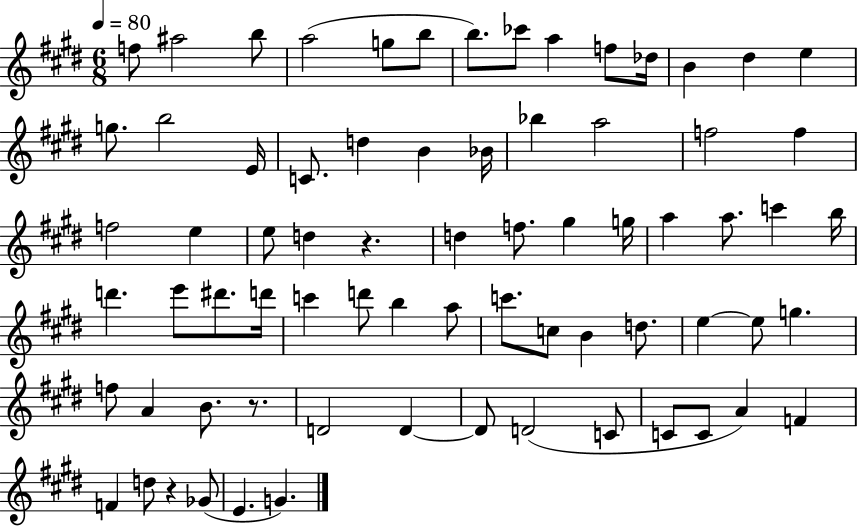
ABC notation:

X:1
T:
M:6/8
L:1/8
Q:1/4=80
K:E
=f ^a4 b | (a4 =g b | b3/2) _c' a2 =f _d/2 | B2 d2 e2 |
=g3/2 b4 E/2 | =C3/2 =d2 B2 _B/2 | _b2 a4 | =f4 =f2 |
=f4 e2 | e =d2 z3 | =d2 =f3/2 g2 =g/2 | a2 a3/2 =c'2 b/2 |
=d'3 e' ^d'3/2 =d'/2 | =c'2 =d' b2 a | =c'3/2 =c B2 =d3/2 | e2- e =g3 |
=f A2 B3/2 z3/2 | =D4 =D2- | =D (=D4 =C | =C =C A2) =F2 |
=F2 =d z2 (_G | E3 =G3) |]